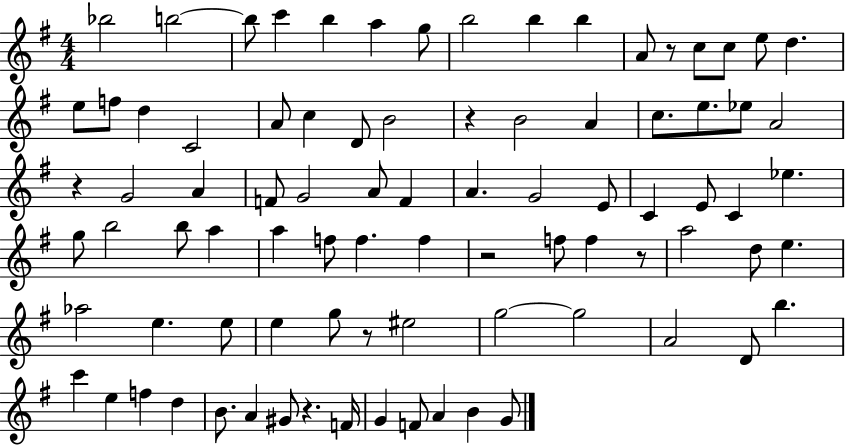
X:1
T:
M:4/4
L:1/8
K:G
_b4 =b4- | b c'2 b2 a2 g | b4 b2 b2 | A z c c e d3 |
e =f d2 C4 | A c2 D B4 | z2 B4 A2 | c3/2 e3/2 _e A4 |
z2 G4 A2 | =F G4 A =F2 | A3 G4 E | C2 E C2 _e3 |
g b4 b a2 | a2 =f =f3 =f2 | z4 =f =f2 z | a4 d e3 |
_a4 e3 e | e2 g z ^e4 | g4- g4 | A4 D b3 |
c'2 e2 =f2 d2 | B3/2 A2 ^G z3 =F/2 | G2 =F A2 B2 G |]